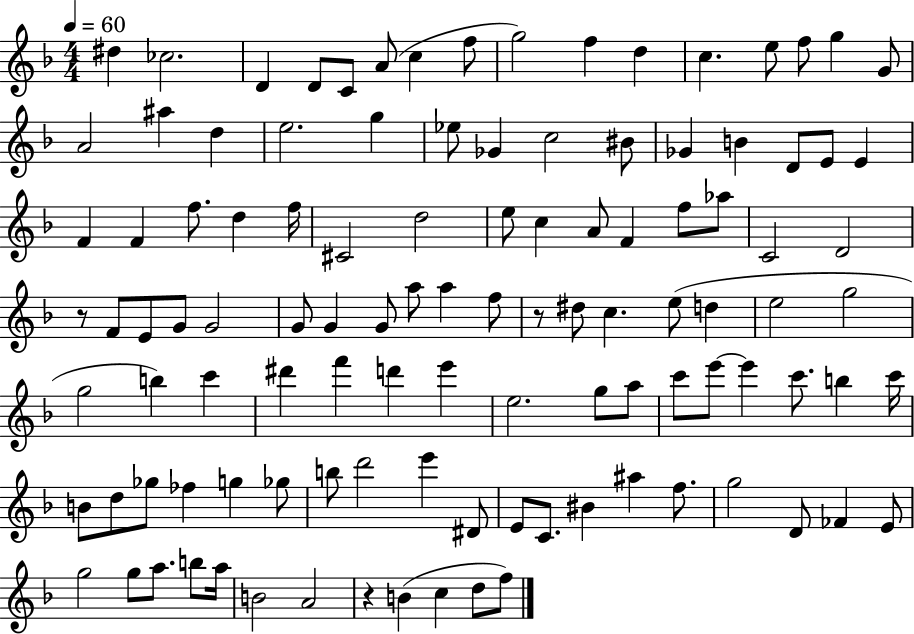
{
  \clef treble
  \numericTimeSignature
  \time 4/4
  \key f \major
  \tempo 4 = 60
  dis''4 ces''2. | d'4 d'8 c'8 a'8( c''4 f''8 | g''2) f''4 d''4 | c''4. e''8 f''8 g''4 g'8 | \break a'2 ais''4 d''4 | e''2. g''4 | ees''8 ges'4 c''2 bis'8 | ges'4 b'4 d'8 e'8 e'4 | \break f'4 f'4 f''8. d''4 f''16 | cis'2 d''2 | e''8 c''4 a'8 f'4 f''8 aes''8 | c'2 d'2 | \break r8 f'8 e'8 g'8 g'2 | g'8 g'4 g'8 a''8 a''4 f''8 | r8 dis''8 c''4. e''8( d''4 | e''2 g''2 | \break g''2 b''4) c'''4 | dis'''4 f'''4 d'''4 e'''4 | e''2. g''8 a''8 | c'''8 e'''8~ e'''4 c'''8. b''4 c'''16 | \break b'8 d''8 ges''8 fes''4 g''4 ges''8 | b''8 d'''2 e'''4 dis'8 | e'8 c'8. bis'4 ais''4 f''8. | g''2 d'8 fes'4 e'8 | \break g''2 g''8 a''8. b''8 a''16 | b'2 a'2 | r4 b'4( c''4 d''8 f''8) | \bar "|."
}